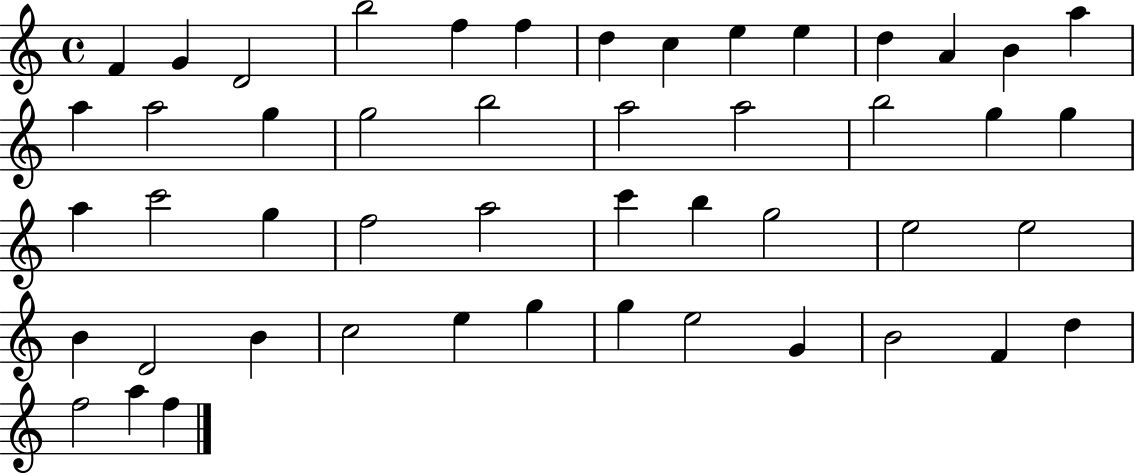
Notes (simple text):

F4/q G4/q D4/h B5/h F5/q F5/q D5/q C5/q E5/q E5/q D5/q A4/q B4/q A5/q A5/q A5/h G5/q G5/h B5/h A5/h A5/h B5/h G5/q G5/q A5/q C6/h G5/q F5/h A5/h C6/q B5/q G5/h E5/h E5/h B4/q D4/h B4/q C5/h E5/q G5/q G5/q E5/h G4/q B4/h F4/q D5/q F5/h A5/q F5/q